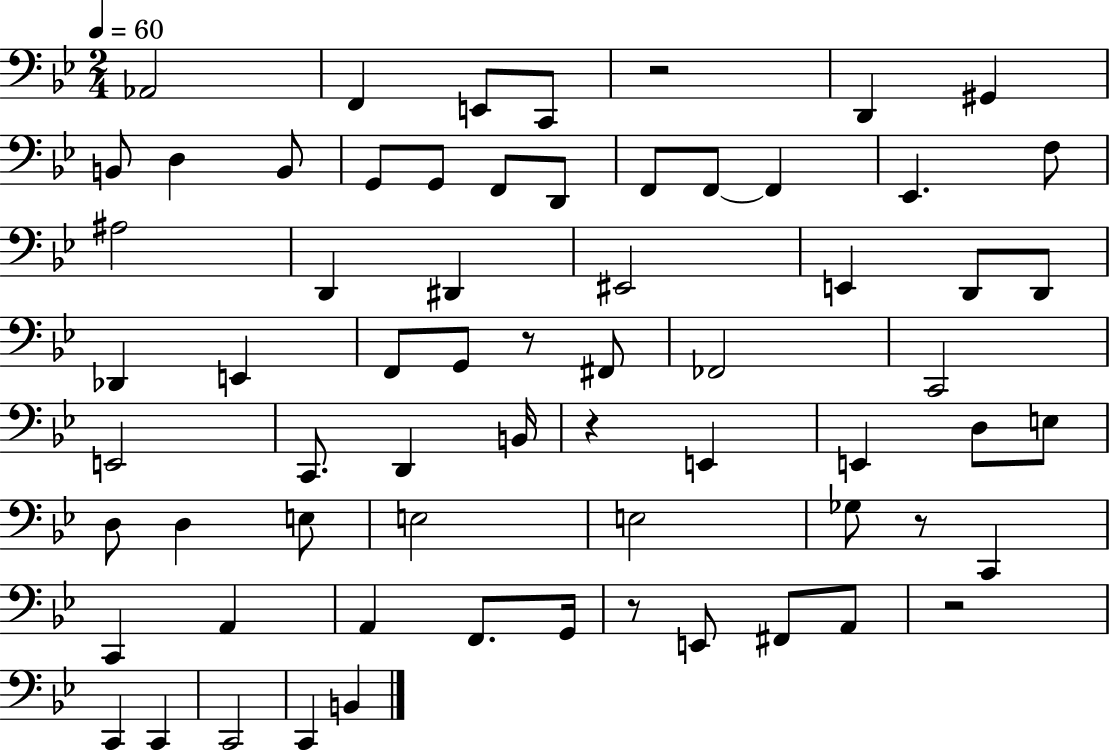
Ab2/h F2/q E2/e C2/e R/h D2/q G#2/q B2/e D3/q B2/e G2/e G2/e F2/e D2/e F2/e F2/e F2/q Eb2/q. F3/e A#3/h D2/q D#2/q E#2/h E2/q D2/e D2/e Db2/q E2/q F2/e G2/e R/e F#2/e Fb2/h C2/h E2/h C2/e. D2/q B2/s R/q E2/q E2/q D3/e E3/e D3/e D3/q E3/e E3/h E3/h Gb3/e R/e C2/q C2/q A2/q A2/q F2/e. G2/s R/e E2/e F#2/e A2/e R/h C2/q C2/q C2/h C2/q B2/q